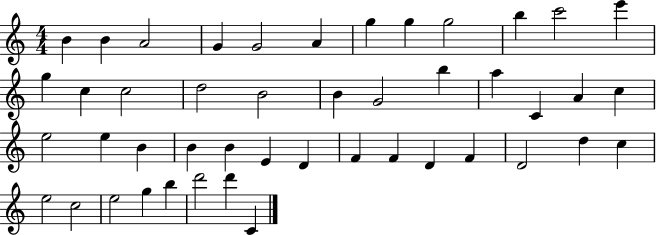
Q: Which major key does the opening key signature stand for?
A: C major